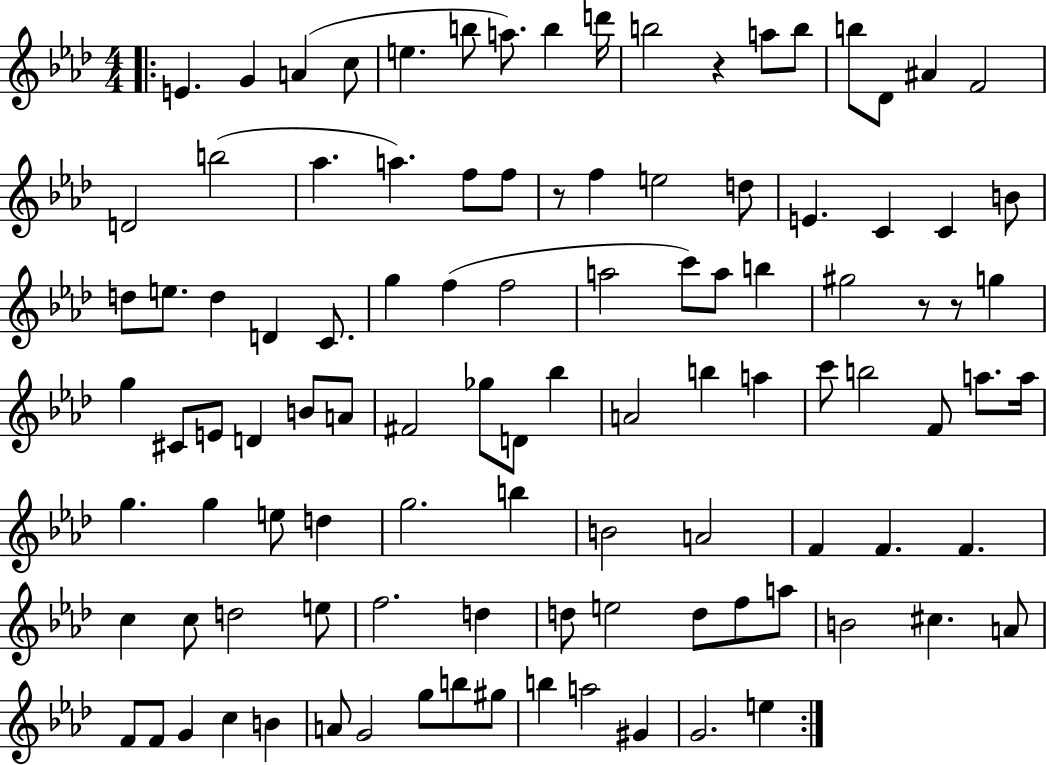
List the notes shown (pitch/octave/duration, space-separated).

E4/q. G4/q A4/q C5/e E5/q. B5/e A5/e. B5/q D6/s B5/h R/q A5/e B5/e B5/e Db4/e A#4/q F4/h D4/h B5/h Ab5/q. A5/q. F5/e F5/e R/e F5/q E5/h D5/e E4/q. C4/q C4/q B4/e D5/e E5/e. D5/q D4/q C4/e. G5/q F5/q F5/h A5/h C6/e A5/e B5/q G#5/h R/e R/e G5/q G5/q C#4/e E4/e D4/q B4/e A4/e F#4/h Gb5/e D4/e Bb5/q A4/h B5/q A5/q C6/e B5/h F4/e A5/e. A5/s G5/q. G5/q E5/e D5/q G5/h. B5/q B4/h A4/h F4/q F4/q. F4/q. C5/q C5/e D5/h E5/e F5/h. D5/q D5/e E5/h D5/e F5/e A5/e B4/h C#5/q. A4/e F4/e F4/e G4/q C5/q B4/q A4/e G4/h G5/e B5/e G#5/e B5/q A5/h G#4/q G4/h. E5/q